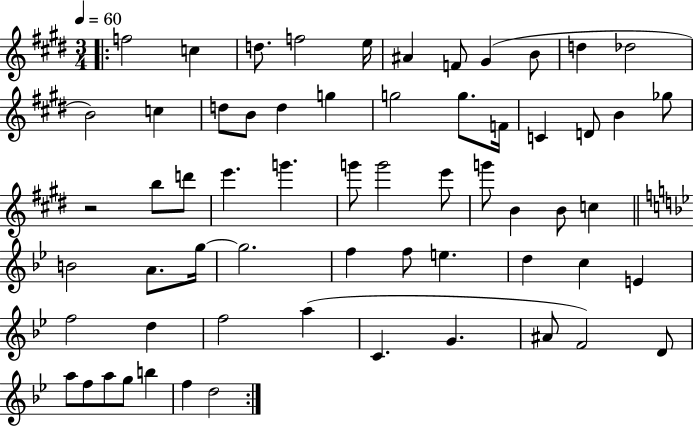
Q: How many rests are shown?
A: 1